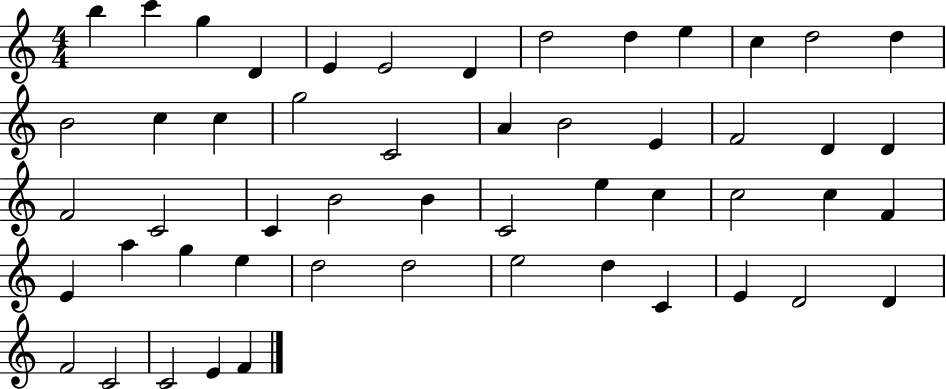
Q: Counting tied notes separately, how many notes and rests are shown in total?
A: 52